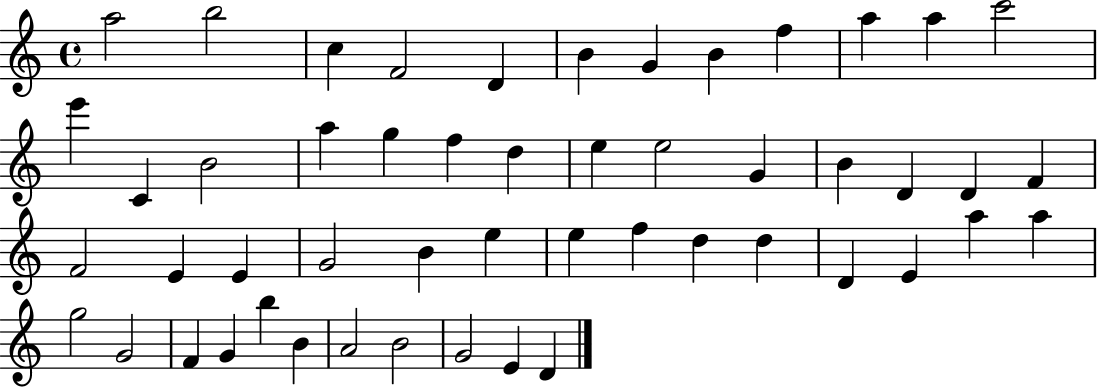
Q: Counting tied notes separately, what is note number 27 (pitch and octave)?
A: F4